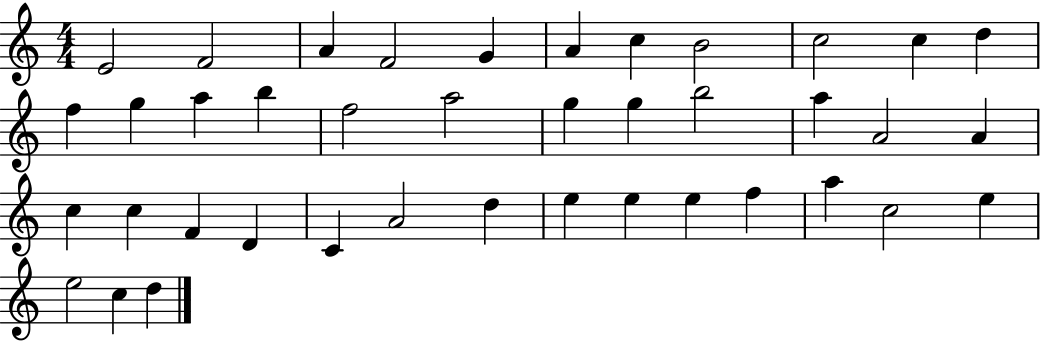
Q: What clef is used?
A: treble